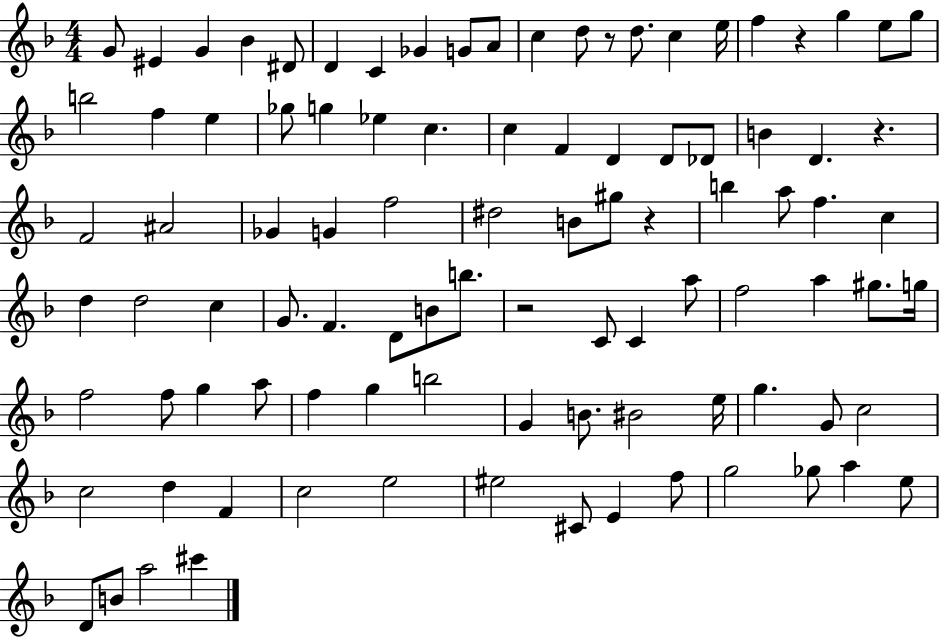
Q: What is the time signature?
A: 4/4